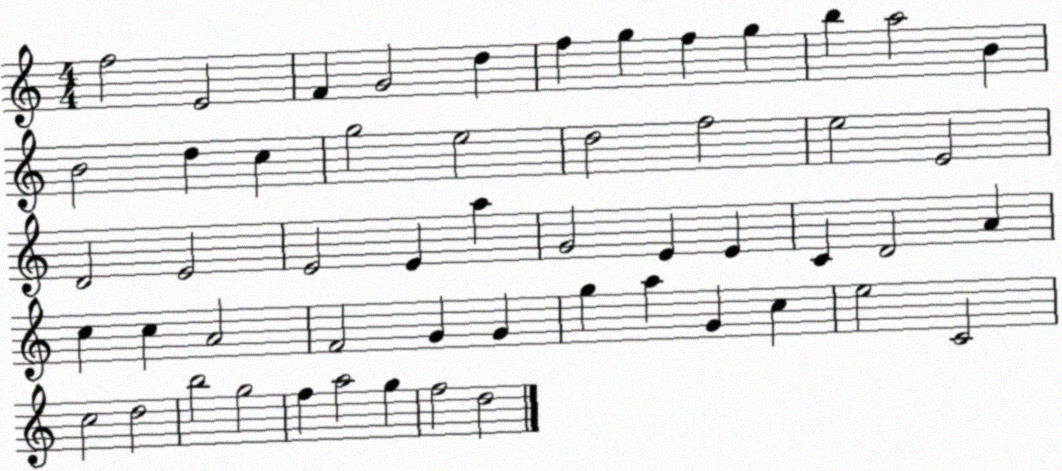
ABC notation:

X:1
T:
M:4/4
L:1/8
K:C
f4 E4 | F2 G4 d2 | f2 g2 f2 g2 | b2 a4 B2 |
B4 d2 c2 | g4 e4 | d4 f4 | e4 E4 |
D4 E4 | E4 E2 a2 | G4 E2 E2 | C2 D4 A2 |
c2 c2 A4 | F4 G2 G2 | g2 a2 G2 c2 | e4 C4 |
c4 d4 | b4 g4 | f2 a4 g2 | f4 d4 |]